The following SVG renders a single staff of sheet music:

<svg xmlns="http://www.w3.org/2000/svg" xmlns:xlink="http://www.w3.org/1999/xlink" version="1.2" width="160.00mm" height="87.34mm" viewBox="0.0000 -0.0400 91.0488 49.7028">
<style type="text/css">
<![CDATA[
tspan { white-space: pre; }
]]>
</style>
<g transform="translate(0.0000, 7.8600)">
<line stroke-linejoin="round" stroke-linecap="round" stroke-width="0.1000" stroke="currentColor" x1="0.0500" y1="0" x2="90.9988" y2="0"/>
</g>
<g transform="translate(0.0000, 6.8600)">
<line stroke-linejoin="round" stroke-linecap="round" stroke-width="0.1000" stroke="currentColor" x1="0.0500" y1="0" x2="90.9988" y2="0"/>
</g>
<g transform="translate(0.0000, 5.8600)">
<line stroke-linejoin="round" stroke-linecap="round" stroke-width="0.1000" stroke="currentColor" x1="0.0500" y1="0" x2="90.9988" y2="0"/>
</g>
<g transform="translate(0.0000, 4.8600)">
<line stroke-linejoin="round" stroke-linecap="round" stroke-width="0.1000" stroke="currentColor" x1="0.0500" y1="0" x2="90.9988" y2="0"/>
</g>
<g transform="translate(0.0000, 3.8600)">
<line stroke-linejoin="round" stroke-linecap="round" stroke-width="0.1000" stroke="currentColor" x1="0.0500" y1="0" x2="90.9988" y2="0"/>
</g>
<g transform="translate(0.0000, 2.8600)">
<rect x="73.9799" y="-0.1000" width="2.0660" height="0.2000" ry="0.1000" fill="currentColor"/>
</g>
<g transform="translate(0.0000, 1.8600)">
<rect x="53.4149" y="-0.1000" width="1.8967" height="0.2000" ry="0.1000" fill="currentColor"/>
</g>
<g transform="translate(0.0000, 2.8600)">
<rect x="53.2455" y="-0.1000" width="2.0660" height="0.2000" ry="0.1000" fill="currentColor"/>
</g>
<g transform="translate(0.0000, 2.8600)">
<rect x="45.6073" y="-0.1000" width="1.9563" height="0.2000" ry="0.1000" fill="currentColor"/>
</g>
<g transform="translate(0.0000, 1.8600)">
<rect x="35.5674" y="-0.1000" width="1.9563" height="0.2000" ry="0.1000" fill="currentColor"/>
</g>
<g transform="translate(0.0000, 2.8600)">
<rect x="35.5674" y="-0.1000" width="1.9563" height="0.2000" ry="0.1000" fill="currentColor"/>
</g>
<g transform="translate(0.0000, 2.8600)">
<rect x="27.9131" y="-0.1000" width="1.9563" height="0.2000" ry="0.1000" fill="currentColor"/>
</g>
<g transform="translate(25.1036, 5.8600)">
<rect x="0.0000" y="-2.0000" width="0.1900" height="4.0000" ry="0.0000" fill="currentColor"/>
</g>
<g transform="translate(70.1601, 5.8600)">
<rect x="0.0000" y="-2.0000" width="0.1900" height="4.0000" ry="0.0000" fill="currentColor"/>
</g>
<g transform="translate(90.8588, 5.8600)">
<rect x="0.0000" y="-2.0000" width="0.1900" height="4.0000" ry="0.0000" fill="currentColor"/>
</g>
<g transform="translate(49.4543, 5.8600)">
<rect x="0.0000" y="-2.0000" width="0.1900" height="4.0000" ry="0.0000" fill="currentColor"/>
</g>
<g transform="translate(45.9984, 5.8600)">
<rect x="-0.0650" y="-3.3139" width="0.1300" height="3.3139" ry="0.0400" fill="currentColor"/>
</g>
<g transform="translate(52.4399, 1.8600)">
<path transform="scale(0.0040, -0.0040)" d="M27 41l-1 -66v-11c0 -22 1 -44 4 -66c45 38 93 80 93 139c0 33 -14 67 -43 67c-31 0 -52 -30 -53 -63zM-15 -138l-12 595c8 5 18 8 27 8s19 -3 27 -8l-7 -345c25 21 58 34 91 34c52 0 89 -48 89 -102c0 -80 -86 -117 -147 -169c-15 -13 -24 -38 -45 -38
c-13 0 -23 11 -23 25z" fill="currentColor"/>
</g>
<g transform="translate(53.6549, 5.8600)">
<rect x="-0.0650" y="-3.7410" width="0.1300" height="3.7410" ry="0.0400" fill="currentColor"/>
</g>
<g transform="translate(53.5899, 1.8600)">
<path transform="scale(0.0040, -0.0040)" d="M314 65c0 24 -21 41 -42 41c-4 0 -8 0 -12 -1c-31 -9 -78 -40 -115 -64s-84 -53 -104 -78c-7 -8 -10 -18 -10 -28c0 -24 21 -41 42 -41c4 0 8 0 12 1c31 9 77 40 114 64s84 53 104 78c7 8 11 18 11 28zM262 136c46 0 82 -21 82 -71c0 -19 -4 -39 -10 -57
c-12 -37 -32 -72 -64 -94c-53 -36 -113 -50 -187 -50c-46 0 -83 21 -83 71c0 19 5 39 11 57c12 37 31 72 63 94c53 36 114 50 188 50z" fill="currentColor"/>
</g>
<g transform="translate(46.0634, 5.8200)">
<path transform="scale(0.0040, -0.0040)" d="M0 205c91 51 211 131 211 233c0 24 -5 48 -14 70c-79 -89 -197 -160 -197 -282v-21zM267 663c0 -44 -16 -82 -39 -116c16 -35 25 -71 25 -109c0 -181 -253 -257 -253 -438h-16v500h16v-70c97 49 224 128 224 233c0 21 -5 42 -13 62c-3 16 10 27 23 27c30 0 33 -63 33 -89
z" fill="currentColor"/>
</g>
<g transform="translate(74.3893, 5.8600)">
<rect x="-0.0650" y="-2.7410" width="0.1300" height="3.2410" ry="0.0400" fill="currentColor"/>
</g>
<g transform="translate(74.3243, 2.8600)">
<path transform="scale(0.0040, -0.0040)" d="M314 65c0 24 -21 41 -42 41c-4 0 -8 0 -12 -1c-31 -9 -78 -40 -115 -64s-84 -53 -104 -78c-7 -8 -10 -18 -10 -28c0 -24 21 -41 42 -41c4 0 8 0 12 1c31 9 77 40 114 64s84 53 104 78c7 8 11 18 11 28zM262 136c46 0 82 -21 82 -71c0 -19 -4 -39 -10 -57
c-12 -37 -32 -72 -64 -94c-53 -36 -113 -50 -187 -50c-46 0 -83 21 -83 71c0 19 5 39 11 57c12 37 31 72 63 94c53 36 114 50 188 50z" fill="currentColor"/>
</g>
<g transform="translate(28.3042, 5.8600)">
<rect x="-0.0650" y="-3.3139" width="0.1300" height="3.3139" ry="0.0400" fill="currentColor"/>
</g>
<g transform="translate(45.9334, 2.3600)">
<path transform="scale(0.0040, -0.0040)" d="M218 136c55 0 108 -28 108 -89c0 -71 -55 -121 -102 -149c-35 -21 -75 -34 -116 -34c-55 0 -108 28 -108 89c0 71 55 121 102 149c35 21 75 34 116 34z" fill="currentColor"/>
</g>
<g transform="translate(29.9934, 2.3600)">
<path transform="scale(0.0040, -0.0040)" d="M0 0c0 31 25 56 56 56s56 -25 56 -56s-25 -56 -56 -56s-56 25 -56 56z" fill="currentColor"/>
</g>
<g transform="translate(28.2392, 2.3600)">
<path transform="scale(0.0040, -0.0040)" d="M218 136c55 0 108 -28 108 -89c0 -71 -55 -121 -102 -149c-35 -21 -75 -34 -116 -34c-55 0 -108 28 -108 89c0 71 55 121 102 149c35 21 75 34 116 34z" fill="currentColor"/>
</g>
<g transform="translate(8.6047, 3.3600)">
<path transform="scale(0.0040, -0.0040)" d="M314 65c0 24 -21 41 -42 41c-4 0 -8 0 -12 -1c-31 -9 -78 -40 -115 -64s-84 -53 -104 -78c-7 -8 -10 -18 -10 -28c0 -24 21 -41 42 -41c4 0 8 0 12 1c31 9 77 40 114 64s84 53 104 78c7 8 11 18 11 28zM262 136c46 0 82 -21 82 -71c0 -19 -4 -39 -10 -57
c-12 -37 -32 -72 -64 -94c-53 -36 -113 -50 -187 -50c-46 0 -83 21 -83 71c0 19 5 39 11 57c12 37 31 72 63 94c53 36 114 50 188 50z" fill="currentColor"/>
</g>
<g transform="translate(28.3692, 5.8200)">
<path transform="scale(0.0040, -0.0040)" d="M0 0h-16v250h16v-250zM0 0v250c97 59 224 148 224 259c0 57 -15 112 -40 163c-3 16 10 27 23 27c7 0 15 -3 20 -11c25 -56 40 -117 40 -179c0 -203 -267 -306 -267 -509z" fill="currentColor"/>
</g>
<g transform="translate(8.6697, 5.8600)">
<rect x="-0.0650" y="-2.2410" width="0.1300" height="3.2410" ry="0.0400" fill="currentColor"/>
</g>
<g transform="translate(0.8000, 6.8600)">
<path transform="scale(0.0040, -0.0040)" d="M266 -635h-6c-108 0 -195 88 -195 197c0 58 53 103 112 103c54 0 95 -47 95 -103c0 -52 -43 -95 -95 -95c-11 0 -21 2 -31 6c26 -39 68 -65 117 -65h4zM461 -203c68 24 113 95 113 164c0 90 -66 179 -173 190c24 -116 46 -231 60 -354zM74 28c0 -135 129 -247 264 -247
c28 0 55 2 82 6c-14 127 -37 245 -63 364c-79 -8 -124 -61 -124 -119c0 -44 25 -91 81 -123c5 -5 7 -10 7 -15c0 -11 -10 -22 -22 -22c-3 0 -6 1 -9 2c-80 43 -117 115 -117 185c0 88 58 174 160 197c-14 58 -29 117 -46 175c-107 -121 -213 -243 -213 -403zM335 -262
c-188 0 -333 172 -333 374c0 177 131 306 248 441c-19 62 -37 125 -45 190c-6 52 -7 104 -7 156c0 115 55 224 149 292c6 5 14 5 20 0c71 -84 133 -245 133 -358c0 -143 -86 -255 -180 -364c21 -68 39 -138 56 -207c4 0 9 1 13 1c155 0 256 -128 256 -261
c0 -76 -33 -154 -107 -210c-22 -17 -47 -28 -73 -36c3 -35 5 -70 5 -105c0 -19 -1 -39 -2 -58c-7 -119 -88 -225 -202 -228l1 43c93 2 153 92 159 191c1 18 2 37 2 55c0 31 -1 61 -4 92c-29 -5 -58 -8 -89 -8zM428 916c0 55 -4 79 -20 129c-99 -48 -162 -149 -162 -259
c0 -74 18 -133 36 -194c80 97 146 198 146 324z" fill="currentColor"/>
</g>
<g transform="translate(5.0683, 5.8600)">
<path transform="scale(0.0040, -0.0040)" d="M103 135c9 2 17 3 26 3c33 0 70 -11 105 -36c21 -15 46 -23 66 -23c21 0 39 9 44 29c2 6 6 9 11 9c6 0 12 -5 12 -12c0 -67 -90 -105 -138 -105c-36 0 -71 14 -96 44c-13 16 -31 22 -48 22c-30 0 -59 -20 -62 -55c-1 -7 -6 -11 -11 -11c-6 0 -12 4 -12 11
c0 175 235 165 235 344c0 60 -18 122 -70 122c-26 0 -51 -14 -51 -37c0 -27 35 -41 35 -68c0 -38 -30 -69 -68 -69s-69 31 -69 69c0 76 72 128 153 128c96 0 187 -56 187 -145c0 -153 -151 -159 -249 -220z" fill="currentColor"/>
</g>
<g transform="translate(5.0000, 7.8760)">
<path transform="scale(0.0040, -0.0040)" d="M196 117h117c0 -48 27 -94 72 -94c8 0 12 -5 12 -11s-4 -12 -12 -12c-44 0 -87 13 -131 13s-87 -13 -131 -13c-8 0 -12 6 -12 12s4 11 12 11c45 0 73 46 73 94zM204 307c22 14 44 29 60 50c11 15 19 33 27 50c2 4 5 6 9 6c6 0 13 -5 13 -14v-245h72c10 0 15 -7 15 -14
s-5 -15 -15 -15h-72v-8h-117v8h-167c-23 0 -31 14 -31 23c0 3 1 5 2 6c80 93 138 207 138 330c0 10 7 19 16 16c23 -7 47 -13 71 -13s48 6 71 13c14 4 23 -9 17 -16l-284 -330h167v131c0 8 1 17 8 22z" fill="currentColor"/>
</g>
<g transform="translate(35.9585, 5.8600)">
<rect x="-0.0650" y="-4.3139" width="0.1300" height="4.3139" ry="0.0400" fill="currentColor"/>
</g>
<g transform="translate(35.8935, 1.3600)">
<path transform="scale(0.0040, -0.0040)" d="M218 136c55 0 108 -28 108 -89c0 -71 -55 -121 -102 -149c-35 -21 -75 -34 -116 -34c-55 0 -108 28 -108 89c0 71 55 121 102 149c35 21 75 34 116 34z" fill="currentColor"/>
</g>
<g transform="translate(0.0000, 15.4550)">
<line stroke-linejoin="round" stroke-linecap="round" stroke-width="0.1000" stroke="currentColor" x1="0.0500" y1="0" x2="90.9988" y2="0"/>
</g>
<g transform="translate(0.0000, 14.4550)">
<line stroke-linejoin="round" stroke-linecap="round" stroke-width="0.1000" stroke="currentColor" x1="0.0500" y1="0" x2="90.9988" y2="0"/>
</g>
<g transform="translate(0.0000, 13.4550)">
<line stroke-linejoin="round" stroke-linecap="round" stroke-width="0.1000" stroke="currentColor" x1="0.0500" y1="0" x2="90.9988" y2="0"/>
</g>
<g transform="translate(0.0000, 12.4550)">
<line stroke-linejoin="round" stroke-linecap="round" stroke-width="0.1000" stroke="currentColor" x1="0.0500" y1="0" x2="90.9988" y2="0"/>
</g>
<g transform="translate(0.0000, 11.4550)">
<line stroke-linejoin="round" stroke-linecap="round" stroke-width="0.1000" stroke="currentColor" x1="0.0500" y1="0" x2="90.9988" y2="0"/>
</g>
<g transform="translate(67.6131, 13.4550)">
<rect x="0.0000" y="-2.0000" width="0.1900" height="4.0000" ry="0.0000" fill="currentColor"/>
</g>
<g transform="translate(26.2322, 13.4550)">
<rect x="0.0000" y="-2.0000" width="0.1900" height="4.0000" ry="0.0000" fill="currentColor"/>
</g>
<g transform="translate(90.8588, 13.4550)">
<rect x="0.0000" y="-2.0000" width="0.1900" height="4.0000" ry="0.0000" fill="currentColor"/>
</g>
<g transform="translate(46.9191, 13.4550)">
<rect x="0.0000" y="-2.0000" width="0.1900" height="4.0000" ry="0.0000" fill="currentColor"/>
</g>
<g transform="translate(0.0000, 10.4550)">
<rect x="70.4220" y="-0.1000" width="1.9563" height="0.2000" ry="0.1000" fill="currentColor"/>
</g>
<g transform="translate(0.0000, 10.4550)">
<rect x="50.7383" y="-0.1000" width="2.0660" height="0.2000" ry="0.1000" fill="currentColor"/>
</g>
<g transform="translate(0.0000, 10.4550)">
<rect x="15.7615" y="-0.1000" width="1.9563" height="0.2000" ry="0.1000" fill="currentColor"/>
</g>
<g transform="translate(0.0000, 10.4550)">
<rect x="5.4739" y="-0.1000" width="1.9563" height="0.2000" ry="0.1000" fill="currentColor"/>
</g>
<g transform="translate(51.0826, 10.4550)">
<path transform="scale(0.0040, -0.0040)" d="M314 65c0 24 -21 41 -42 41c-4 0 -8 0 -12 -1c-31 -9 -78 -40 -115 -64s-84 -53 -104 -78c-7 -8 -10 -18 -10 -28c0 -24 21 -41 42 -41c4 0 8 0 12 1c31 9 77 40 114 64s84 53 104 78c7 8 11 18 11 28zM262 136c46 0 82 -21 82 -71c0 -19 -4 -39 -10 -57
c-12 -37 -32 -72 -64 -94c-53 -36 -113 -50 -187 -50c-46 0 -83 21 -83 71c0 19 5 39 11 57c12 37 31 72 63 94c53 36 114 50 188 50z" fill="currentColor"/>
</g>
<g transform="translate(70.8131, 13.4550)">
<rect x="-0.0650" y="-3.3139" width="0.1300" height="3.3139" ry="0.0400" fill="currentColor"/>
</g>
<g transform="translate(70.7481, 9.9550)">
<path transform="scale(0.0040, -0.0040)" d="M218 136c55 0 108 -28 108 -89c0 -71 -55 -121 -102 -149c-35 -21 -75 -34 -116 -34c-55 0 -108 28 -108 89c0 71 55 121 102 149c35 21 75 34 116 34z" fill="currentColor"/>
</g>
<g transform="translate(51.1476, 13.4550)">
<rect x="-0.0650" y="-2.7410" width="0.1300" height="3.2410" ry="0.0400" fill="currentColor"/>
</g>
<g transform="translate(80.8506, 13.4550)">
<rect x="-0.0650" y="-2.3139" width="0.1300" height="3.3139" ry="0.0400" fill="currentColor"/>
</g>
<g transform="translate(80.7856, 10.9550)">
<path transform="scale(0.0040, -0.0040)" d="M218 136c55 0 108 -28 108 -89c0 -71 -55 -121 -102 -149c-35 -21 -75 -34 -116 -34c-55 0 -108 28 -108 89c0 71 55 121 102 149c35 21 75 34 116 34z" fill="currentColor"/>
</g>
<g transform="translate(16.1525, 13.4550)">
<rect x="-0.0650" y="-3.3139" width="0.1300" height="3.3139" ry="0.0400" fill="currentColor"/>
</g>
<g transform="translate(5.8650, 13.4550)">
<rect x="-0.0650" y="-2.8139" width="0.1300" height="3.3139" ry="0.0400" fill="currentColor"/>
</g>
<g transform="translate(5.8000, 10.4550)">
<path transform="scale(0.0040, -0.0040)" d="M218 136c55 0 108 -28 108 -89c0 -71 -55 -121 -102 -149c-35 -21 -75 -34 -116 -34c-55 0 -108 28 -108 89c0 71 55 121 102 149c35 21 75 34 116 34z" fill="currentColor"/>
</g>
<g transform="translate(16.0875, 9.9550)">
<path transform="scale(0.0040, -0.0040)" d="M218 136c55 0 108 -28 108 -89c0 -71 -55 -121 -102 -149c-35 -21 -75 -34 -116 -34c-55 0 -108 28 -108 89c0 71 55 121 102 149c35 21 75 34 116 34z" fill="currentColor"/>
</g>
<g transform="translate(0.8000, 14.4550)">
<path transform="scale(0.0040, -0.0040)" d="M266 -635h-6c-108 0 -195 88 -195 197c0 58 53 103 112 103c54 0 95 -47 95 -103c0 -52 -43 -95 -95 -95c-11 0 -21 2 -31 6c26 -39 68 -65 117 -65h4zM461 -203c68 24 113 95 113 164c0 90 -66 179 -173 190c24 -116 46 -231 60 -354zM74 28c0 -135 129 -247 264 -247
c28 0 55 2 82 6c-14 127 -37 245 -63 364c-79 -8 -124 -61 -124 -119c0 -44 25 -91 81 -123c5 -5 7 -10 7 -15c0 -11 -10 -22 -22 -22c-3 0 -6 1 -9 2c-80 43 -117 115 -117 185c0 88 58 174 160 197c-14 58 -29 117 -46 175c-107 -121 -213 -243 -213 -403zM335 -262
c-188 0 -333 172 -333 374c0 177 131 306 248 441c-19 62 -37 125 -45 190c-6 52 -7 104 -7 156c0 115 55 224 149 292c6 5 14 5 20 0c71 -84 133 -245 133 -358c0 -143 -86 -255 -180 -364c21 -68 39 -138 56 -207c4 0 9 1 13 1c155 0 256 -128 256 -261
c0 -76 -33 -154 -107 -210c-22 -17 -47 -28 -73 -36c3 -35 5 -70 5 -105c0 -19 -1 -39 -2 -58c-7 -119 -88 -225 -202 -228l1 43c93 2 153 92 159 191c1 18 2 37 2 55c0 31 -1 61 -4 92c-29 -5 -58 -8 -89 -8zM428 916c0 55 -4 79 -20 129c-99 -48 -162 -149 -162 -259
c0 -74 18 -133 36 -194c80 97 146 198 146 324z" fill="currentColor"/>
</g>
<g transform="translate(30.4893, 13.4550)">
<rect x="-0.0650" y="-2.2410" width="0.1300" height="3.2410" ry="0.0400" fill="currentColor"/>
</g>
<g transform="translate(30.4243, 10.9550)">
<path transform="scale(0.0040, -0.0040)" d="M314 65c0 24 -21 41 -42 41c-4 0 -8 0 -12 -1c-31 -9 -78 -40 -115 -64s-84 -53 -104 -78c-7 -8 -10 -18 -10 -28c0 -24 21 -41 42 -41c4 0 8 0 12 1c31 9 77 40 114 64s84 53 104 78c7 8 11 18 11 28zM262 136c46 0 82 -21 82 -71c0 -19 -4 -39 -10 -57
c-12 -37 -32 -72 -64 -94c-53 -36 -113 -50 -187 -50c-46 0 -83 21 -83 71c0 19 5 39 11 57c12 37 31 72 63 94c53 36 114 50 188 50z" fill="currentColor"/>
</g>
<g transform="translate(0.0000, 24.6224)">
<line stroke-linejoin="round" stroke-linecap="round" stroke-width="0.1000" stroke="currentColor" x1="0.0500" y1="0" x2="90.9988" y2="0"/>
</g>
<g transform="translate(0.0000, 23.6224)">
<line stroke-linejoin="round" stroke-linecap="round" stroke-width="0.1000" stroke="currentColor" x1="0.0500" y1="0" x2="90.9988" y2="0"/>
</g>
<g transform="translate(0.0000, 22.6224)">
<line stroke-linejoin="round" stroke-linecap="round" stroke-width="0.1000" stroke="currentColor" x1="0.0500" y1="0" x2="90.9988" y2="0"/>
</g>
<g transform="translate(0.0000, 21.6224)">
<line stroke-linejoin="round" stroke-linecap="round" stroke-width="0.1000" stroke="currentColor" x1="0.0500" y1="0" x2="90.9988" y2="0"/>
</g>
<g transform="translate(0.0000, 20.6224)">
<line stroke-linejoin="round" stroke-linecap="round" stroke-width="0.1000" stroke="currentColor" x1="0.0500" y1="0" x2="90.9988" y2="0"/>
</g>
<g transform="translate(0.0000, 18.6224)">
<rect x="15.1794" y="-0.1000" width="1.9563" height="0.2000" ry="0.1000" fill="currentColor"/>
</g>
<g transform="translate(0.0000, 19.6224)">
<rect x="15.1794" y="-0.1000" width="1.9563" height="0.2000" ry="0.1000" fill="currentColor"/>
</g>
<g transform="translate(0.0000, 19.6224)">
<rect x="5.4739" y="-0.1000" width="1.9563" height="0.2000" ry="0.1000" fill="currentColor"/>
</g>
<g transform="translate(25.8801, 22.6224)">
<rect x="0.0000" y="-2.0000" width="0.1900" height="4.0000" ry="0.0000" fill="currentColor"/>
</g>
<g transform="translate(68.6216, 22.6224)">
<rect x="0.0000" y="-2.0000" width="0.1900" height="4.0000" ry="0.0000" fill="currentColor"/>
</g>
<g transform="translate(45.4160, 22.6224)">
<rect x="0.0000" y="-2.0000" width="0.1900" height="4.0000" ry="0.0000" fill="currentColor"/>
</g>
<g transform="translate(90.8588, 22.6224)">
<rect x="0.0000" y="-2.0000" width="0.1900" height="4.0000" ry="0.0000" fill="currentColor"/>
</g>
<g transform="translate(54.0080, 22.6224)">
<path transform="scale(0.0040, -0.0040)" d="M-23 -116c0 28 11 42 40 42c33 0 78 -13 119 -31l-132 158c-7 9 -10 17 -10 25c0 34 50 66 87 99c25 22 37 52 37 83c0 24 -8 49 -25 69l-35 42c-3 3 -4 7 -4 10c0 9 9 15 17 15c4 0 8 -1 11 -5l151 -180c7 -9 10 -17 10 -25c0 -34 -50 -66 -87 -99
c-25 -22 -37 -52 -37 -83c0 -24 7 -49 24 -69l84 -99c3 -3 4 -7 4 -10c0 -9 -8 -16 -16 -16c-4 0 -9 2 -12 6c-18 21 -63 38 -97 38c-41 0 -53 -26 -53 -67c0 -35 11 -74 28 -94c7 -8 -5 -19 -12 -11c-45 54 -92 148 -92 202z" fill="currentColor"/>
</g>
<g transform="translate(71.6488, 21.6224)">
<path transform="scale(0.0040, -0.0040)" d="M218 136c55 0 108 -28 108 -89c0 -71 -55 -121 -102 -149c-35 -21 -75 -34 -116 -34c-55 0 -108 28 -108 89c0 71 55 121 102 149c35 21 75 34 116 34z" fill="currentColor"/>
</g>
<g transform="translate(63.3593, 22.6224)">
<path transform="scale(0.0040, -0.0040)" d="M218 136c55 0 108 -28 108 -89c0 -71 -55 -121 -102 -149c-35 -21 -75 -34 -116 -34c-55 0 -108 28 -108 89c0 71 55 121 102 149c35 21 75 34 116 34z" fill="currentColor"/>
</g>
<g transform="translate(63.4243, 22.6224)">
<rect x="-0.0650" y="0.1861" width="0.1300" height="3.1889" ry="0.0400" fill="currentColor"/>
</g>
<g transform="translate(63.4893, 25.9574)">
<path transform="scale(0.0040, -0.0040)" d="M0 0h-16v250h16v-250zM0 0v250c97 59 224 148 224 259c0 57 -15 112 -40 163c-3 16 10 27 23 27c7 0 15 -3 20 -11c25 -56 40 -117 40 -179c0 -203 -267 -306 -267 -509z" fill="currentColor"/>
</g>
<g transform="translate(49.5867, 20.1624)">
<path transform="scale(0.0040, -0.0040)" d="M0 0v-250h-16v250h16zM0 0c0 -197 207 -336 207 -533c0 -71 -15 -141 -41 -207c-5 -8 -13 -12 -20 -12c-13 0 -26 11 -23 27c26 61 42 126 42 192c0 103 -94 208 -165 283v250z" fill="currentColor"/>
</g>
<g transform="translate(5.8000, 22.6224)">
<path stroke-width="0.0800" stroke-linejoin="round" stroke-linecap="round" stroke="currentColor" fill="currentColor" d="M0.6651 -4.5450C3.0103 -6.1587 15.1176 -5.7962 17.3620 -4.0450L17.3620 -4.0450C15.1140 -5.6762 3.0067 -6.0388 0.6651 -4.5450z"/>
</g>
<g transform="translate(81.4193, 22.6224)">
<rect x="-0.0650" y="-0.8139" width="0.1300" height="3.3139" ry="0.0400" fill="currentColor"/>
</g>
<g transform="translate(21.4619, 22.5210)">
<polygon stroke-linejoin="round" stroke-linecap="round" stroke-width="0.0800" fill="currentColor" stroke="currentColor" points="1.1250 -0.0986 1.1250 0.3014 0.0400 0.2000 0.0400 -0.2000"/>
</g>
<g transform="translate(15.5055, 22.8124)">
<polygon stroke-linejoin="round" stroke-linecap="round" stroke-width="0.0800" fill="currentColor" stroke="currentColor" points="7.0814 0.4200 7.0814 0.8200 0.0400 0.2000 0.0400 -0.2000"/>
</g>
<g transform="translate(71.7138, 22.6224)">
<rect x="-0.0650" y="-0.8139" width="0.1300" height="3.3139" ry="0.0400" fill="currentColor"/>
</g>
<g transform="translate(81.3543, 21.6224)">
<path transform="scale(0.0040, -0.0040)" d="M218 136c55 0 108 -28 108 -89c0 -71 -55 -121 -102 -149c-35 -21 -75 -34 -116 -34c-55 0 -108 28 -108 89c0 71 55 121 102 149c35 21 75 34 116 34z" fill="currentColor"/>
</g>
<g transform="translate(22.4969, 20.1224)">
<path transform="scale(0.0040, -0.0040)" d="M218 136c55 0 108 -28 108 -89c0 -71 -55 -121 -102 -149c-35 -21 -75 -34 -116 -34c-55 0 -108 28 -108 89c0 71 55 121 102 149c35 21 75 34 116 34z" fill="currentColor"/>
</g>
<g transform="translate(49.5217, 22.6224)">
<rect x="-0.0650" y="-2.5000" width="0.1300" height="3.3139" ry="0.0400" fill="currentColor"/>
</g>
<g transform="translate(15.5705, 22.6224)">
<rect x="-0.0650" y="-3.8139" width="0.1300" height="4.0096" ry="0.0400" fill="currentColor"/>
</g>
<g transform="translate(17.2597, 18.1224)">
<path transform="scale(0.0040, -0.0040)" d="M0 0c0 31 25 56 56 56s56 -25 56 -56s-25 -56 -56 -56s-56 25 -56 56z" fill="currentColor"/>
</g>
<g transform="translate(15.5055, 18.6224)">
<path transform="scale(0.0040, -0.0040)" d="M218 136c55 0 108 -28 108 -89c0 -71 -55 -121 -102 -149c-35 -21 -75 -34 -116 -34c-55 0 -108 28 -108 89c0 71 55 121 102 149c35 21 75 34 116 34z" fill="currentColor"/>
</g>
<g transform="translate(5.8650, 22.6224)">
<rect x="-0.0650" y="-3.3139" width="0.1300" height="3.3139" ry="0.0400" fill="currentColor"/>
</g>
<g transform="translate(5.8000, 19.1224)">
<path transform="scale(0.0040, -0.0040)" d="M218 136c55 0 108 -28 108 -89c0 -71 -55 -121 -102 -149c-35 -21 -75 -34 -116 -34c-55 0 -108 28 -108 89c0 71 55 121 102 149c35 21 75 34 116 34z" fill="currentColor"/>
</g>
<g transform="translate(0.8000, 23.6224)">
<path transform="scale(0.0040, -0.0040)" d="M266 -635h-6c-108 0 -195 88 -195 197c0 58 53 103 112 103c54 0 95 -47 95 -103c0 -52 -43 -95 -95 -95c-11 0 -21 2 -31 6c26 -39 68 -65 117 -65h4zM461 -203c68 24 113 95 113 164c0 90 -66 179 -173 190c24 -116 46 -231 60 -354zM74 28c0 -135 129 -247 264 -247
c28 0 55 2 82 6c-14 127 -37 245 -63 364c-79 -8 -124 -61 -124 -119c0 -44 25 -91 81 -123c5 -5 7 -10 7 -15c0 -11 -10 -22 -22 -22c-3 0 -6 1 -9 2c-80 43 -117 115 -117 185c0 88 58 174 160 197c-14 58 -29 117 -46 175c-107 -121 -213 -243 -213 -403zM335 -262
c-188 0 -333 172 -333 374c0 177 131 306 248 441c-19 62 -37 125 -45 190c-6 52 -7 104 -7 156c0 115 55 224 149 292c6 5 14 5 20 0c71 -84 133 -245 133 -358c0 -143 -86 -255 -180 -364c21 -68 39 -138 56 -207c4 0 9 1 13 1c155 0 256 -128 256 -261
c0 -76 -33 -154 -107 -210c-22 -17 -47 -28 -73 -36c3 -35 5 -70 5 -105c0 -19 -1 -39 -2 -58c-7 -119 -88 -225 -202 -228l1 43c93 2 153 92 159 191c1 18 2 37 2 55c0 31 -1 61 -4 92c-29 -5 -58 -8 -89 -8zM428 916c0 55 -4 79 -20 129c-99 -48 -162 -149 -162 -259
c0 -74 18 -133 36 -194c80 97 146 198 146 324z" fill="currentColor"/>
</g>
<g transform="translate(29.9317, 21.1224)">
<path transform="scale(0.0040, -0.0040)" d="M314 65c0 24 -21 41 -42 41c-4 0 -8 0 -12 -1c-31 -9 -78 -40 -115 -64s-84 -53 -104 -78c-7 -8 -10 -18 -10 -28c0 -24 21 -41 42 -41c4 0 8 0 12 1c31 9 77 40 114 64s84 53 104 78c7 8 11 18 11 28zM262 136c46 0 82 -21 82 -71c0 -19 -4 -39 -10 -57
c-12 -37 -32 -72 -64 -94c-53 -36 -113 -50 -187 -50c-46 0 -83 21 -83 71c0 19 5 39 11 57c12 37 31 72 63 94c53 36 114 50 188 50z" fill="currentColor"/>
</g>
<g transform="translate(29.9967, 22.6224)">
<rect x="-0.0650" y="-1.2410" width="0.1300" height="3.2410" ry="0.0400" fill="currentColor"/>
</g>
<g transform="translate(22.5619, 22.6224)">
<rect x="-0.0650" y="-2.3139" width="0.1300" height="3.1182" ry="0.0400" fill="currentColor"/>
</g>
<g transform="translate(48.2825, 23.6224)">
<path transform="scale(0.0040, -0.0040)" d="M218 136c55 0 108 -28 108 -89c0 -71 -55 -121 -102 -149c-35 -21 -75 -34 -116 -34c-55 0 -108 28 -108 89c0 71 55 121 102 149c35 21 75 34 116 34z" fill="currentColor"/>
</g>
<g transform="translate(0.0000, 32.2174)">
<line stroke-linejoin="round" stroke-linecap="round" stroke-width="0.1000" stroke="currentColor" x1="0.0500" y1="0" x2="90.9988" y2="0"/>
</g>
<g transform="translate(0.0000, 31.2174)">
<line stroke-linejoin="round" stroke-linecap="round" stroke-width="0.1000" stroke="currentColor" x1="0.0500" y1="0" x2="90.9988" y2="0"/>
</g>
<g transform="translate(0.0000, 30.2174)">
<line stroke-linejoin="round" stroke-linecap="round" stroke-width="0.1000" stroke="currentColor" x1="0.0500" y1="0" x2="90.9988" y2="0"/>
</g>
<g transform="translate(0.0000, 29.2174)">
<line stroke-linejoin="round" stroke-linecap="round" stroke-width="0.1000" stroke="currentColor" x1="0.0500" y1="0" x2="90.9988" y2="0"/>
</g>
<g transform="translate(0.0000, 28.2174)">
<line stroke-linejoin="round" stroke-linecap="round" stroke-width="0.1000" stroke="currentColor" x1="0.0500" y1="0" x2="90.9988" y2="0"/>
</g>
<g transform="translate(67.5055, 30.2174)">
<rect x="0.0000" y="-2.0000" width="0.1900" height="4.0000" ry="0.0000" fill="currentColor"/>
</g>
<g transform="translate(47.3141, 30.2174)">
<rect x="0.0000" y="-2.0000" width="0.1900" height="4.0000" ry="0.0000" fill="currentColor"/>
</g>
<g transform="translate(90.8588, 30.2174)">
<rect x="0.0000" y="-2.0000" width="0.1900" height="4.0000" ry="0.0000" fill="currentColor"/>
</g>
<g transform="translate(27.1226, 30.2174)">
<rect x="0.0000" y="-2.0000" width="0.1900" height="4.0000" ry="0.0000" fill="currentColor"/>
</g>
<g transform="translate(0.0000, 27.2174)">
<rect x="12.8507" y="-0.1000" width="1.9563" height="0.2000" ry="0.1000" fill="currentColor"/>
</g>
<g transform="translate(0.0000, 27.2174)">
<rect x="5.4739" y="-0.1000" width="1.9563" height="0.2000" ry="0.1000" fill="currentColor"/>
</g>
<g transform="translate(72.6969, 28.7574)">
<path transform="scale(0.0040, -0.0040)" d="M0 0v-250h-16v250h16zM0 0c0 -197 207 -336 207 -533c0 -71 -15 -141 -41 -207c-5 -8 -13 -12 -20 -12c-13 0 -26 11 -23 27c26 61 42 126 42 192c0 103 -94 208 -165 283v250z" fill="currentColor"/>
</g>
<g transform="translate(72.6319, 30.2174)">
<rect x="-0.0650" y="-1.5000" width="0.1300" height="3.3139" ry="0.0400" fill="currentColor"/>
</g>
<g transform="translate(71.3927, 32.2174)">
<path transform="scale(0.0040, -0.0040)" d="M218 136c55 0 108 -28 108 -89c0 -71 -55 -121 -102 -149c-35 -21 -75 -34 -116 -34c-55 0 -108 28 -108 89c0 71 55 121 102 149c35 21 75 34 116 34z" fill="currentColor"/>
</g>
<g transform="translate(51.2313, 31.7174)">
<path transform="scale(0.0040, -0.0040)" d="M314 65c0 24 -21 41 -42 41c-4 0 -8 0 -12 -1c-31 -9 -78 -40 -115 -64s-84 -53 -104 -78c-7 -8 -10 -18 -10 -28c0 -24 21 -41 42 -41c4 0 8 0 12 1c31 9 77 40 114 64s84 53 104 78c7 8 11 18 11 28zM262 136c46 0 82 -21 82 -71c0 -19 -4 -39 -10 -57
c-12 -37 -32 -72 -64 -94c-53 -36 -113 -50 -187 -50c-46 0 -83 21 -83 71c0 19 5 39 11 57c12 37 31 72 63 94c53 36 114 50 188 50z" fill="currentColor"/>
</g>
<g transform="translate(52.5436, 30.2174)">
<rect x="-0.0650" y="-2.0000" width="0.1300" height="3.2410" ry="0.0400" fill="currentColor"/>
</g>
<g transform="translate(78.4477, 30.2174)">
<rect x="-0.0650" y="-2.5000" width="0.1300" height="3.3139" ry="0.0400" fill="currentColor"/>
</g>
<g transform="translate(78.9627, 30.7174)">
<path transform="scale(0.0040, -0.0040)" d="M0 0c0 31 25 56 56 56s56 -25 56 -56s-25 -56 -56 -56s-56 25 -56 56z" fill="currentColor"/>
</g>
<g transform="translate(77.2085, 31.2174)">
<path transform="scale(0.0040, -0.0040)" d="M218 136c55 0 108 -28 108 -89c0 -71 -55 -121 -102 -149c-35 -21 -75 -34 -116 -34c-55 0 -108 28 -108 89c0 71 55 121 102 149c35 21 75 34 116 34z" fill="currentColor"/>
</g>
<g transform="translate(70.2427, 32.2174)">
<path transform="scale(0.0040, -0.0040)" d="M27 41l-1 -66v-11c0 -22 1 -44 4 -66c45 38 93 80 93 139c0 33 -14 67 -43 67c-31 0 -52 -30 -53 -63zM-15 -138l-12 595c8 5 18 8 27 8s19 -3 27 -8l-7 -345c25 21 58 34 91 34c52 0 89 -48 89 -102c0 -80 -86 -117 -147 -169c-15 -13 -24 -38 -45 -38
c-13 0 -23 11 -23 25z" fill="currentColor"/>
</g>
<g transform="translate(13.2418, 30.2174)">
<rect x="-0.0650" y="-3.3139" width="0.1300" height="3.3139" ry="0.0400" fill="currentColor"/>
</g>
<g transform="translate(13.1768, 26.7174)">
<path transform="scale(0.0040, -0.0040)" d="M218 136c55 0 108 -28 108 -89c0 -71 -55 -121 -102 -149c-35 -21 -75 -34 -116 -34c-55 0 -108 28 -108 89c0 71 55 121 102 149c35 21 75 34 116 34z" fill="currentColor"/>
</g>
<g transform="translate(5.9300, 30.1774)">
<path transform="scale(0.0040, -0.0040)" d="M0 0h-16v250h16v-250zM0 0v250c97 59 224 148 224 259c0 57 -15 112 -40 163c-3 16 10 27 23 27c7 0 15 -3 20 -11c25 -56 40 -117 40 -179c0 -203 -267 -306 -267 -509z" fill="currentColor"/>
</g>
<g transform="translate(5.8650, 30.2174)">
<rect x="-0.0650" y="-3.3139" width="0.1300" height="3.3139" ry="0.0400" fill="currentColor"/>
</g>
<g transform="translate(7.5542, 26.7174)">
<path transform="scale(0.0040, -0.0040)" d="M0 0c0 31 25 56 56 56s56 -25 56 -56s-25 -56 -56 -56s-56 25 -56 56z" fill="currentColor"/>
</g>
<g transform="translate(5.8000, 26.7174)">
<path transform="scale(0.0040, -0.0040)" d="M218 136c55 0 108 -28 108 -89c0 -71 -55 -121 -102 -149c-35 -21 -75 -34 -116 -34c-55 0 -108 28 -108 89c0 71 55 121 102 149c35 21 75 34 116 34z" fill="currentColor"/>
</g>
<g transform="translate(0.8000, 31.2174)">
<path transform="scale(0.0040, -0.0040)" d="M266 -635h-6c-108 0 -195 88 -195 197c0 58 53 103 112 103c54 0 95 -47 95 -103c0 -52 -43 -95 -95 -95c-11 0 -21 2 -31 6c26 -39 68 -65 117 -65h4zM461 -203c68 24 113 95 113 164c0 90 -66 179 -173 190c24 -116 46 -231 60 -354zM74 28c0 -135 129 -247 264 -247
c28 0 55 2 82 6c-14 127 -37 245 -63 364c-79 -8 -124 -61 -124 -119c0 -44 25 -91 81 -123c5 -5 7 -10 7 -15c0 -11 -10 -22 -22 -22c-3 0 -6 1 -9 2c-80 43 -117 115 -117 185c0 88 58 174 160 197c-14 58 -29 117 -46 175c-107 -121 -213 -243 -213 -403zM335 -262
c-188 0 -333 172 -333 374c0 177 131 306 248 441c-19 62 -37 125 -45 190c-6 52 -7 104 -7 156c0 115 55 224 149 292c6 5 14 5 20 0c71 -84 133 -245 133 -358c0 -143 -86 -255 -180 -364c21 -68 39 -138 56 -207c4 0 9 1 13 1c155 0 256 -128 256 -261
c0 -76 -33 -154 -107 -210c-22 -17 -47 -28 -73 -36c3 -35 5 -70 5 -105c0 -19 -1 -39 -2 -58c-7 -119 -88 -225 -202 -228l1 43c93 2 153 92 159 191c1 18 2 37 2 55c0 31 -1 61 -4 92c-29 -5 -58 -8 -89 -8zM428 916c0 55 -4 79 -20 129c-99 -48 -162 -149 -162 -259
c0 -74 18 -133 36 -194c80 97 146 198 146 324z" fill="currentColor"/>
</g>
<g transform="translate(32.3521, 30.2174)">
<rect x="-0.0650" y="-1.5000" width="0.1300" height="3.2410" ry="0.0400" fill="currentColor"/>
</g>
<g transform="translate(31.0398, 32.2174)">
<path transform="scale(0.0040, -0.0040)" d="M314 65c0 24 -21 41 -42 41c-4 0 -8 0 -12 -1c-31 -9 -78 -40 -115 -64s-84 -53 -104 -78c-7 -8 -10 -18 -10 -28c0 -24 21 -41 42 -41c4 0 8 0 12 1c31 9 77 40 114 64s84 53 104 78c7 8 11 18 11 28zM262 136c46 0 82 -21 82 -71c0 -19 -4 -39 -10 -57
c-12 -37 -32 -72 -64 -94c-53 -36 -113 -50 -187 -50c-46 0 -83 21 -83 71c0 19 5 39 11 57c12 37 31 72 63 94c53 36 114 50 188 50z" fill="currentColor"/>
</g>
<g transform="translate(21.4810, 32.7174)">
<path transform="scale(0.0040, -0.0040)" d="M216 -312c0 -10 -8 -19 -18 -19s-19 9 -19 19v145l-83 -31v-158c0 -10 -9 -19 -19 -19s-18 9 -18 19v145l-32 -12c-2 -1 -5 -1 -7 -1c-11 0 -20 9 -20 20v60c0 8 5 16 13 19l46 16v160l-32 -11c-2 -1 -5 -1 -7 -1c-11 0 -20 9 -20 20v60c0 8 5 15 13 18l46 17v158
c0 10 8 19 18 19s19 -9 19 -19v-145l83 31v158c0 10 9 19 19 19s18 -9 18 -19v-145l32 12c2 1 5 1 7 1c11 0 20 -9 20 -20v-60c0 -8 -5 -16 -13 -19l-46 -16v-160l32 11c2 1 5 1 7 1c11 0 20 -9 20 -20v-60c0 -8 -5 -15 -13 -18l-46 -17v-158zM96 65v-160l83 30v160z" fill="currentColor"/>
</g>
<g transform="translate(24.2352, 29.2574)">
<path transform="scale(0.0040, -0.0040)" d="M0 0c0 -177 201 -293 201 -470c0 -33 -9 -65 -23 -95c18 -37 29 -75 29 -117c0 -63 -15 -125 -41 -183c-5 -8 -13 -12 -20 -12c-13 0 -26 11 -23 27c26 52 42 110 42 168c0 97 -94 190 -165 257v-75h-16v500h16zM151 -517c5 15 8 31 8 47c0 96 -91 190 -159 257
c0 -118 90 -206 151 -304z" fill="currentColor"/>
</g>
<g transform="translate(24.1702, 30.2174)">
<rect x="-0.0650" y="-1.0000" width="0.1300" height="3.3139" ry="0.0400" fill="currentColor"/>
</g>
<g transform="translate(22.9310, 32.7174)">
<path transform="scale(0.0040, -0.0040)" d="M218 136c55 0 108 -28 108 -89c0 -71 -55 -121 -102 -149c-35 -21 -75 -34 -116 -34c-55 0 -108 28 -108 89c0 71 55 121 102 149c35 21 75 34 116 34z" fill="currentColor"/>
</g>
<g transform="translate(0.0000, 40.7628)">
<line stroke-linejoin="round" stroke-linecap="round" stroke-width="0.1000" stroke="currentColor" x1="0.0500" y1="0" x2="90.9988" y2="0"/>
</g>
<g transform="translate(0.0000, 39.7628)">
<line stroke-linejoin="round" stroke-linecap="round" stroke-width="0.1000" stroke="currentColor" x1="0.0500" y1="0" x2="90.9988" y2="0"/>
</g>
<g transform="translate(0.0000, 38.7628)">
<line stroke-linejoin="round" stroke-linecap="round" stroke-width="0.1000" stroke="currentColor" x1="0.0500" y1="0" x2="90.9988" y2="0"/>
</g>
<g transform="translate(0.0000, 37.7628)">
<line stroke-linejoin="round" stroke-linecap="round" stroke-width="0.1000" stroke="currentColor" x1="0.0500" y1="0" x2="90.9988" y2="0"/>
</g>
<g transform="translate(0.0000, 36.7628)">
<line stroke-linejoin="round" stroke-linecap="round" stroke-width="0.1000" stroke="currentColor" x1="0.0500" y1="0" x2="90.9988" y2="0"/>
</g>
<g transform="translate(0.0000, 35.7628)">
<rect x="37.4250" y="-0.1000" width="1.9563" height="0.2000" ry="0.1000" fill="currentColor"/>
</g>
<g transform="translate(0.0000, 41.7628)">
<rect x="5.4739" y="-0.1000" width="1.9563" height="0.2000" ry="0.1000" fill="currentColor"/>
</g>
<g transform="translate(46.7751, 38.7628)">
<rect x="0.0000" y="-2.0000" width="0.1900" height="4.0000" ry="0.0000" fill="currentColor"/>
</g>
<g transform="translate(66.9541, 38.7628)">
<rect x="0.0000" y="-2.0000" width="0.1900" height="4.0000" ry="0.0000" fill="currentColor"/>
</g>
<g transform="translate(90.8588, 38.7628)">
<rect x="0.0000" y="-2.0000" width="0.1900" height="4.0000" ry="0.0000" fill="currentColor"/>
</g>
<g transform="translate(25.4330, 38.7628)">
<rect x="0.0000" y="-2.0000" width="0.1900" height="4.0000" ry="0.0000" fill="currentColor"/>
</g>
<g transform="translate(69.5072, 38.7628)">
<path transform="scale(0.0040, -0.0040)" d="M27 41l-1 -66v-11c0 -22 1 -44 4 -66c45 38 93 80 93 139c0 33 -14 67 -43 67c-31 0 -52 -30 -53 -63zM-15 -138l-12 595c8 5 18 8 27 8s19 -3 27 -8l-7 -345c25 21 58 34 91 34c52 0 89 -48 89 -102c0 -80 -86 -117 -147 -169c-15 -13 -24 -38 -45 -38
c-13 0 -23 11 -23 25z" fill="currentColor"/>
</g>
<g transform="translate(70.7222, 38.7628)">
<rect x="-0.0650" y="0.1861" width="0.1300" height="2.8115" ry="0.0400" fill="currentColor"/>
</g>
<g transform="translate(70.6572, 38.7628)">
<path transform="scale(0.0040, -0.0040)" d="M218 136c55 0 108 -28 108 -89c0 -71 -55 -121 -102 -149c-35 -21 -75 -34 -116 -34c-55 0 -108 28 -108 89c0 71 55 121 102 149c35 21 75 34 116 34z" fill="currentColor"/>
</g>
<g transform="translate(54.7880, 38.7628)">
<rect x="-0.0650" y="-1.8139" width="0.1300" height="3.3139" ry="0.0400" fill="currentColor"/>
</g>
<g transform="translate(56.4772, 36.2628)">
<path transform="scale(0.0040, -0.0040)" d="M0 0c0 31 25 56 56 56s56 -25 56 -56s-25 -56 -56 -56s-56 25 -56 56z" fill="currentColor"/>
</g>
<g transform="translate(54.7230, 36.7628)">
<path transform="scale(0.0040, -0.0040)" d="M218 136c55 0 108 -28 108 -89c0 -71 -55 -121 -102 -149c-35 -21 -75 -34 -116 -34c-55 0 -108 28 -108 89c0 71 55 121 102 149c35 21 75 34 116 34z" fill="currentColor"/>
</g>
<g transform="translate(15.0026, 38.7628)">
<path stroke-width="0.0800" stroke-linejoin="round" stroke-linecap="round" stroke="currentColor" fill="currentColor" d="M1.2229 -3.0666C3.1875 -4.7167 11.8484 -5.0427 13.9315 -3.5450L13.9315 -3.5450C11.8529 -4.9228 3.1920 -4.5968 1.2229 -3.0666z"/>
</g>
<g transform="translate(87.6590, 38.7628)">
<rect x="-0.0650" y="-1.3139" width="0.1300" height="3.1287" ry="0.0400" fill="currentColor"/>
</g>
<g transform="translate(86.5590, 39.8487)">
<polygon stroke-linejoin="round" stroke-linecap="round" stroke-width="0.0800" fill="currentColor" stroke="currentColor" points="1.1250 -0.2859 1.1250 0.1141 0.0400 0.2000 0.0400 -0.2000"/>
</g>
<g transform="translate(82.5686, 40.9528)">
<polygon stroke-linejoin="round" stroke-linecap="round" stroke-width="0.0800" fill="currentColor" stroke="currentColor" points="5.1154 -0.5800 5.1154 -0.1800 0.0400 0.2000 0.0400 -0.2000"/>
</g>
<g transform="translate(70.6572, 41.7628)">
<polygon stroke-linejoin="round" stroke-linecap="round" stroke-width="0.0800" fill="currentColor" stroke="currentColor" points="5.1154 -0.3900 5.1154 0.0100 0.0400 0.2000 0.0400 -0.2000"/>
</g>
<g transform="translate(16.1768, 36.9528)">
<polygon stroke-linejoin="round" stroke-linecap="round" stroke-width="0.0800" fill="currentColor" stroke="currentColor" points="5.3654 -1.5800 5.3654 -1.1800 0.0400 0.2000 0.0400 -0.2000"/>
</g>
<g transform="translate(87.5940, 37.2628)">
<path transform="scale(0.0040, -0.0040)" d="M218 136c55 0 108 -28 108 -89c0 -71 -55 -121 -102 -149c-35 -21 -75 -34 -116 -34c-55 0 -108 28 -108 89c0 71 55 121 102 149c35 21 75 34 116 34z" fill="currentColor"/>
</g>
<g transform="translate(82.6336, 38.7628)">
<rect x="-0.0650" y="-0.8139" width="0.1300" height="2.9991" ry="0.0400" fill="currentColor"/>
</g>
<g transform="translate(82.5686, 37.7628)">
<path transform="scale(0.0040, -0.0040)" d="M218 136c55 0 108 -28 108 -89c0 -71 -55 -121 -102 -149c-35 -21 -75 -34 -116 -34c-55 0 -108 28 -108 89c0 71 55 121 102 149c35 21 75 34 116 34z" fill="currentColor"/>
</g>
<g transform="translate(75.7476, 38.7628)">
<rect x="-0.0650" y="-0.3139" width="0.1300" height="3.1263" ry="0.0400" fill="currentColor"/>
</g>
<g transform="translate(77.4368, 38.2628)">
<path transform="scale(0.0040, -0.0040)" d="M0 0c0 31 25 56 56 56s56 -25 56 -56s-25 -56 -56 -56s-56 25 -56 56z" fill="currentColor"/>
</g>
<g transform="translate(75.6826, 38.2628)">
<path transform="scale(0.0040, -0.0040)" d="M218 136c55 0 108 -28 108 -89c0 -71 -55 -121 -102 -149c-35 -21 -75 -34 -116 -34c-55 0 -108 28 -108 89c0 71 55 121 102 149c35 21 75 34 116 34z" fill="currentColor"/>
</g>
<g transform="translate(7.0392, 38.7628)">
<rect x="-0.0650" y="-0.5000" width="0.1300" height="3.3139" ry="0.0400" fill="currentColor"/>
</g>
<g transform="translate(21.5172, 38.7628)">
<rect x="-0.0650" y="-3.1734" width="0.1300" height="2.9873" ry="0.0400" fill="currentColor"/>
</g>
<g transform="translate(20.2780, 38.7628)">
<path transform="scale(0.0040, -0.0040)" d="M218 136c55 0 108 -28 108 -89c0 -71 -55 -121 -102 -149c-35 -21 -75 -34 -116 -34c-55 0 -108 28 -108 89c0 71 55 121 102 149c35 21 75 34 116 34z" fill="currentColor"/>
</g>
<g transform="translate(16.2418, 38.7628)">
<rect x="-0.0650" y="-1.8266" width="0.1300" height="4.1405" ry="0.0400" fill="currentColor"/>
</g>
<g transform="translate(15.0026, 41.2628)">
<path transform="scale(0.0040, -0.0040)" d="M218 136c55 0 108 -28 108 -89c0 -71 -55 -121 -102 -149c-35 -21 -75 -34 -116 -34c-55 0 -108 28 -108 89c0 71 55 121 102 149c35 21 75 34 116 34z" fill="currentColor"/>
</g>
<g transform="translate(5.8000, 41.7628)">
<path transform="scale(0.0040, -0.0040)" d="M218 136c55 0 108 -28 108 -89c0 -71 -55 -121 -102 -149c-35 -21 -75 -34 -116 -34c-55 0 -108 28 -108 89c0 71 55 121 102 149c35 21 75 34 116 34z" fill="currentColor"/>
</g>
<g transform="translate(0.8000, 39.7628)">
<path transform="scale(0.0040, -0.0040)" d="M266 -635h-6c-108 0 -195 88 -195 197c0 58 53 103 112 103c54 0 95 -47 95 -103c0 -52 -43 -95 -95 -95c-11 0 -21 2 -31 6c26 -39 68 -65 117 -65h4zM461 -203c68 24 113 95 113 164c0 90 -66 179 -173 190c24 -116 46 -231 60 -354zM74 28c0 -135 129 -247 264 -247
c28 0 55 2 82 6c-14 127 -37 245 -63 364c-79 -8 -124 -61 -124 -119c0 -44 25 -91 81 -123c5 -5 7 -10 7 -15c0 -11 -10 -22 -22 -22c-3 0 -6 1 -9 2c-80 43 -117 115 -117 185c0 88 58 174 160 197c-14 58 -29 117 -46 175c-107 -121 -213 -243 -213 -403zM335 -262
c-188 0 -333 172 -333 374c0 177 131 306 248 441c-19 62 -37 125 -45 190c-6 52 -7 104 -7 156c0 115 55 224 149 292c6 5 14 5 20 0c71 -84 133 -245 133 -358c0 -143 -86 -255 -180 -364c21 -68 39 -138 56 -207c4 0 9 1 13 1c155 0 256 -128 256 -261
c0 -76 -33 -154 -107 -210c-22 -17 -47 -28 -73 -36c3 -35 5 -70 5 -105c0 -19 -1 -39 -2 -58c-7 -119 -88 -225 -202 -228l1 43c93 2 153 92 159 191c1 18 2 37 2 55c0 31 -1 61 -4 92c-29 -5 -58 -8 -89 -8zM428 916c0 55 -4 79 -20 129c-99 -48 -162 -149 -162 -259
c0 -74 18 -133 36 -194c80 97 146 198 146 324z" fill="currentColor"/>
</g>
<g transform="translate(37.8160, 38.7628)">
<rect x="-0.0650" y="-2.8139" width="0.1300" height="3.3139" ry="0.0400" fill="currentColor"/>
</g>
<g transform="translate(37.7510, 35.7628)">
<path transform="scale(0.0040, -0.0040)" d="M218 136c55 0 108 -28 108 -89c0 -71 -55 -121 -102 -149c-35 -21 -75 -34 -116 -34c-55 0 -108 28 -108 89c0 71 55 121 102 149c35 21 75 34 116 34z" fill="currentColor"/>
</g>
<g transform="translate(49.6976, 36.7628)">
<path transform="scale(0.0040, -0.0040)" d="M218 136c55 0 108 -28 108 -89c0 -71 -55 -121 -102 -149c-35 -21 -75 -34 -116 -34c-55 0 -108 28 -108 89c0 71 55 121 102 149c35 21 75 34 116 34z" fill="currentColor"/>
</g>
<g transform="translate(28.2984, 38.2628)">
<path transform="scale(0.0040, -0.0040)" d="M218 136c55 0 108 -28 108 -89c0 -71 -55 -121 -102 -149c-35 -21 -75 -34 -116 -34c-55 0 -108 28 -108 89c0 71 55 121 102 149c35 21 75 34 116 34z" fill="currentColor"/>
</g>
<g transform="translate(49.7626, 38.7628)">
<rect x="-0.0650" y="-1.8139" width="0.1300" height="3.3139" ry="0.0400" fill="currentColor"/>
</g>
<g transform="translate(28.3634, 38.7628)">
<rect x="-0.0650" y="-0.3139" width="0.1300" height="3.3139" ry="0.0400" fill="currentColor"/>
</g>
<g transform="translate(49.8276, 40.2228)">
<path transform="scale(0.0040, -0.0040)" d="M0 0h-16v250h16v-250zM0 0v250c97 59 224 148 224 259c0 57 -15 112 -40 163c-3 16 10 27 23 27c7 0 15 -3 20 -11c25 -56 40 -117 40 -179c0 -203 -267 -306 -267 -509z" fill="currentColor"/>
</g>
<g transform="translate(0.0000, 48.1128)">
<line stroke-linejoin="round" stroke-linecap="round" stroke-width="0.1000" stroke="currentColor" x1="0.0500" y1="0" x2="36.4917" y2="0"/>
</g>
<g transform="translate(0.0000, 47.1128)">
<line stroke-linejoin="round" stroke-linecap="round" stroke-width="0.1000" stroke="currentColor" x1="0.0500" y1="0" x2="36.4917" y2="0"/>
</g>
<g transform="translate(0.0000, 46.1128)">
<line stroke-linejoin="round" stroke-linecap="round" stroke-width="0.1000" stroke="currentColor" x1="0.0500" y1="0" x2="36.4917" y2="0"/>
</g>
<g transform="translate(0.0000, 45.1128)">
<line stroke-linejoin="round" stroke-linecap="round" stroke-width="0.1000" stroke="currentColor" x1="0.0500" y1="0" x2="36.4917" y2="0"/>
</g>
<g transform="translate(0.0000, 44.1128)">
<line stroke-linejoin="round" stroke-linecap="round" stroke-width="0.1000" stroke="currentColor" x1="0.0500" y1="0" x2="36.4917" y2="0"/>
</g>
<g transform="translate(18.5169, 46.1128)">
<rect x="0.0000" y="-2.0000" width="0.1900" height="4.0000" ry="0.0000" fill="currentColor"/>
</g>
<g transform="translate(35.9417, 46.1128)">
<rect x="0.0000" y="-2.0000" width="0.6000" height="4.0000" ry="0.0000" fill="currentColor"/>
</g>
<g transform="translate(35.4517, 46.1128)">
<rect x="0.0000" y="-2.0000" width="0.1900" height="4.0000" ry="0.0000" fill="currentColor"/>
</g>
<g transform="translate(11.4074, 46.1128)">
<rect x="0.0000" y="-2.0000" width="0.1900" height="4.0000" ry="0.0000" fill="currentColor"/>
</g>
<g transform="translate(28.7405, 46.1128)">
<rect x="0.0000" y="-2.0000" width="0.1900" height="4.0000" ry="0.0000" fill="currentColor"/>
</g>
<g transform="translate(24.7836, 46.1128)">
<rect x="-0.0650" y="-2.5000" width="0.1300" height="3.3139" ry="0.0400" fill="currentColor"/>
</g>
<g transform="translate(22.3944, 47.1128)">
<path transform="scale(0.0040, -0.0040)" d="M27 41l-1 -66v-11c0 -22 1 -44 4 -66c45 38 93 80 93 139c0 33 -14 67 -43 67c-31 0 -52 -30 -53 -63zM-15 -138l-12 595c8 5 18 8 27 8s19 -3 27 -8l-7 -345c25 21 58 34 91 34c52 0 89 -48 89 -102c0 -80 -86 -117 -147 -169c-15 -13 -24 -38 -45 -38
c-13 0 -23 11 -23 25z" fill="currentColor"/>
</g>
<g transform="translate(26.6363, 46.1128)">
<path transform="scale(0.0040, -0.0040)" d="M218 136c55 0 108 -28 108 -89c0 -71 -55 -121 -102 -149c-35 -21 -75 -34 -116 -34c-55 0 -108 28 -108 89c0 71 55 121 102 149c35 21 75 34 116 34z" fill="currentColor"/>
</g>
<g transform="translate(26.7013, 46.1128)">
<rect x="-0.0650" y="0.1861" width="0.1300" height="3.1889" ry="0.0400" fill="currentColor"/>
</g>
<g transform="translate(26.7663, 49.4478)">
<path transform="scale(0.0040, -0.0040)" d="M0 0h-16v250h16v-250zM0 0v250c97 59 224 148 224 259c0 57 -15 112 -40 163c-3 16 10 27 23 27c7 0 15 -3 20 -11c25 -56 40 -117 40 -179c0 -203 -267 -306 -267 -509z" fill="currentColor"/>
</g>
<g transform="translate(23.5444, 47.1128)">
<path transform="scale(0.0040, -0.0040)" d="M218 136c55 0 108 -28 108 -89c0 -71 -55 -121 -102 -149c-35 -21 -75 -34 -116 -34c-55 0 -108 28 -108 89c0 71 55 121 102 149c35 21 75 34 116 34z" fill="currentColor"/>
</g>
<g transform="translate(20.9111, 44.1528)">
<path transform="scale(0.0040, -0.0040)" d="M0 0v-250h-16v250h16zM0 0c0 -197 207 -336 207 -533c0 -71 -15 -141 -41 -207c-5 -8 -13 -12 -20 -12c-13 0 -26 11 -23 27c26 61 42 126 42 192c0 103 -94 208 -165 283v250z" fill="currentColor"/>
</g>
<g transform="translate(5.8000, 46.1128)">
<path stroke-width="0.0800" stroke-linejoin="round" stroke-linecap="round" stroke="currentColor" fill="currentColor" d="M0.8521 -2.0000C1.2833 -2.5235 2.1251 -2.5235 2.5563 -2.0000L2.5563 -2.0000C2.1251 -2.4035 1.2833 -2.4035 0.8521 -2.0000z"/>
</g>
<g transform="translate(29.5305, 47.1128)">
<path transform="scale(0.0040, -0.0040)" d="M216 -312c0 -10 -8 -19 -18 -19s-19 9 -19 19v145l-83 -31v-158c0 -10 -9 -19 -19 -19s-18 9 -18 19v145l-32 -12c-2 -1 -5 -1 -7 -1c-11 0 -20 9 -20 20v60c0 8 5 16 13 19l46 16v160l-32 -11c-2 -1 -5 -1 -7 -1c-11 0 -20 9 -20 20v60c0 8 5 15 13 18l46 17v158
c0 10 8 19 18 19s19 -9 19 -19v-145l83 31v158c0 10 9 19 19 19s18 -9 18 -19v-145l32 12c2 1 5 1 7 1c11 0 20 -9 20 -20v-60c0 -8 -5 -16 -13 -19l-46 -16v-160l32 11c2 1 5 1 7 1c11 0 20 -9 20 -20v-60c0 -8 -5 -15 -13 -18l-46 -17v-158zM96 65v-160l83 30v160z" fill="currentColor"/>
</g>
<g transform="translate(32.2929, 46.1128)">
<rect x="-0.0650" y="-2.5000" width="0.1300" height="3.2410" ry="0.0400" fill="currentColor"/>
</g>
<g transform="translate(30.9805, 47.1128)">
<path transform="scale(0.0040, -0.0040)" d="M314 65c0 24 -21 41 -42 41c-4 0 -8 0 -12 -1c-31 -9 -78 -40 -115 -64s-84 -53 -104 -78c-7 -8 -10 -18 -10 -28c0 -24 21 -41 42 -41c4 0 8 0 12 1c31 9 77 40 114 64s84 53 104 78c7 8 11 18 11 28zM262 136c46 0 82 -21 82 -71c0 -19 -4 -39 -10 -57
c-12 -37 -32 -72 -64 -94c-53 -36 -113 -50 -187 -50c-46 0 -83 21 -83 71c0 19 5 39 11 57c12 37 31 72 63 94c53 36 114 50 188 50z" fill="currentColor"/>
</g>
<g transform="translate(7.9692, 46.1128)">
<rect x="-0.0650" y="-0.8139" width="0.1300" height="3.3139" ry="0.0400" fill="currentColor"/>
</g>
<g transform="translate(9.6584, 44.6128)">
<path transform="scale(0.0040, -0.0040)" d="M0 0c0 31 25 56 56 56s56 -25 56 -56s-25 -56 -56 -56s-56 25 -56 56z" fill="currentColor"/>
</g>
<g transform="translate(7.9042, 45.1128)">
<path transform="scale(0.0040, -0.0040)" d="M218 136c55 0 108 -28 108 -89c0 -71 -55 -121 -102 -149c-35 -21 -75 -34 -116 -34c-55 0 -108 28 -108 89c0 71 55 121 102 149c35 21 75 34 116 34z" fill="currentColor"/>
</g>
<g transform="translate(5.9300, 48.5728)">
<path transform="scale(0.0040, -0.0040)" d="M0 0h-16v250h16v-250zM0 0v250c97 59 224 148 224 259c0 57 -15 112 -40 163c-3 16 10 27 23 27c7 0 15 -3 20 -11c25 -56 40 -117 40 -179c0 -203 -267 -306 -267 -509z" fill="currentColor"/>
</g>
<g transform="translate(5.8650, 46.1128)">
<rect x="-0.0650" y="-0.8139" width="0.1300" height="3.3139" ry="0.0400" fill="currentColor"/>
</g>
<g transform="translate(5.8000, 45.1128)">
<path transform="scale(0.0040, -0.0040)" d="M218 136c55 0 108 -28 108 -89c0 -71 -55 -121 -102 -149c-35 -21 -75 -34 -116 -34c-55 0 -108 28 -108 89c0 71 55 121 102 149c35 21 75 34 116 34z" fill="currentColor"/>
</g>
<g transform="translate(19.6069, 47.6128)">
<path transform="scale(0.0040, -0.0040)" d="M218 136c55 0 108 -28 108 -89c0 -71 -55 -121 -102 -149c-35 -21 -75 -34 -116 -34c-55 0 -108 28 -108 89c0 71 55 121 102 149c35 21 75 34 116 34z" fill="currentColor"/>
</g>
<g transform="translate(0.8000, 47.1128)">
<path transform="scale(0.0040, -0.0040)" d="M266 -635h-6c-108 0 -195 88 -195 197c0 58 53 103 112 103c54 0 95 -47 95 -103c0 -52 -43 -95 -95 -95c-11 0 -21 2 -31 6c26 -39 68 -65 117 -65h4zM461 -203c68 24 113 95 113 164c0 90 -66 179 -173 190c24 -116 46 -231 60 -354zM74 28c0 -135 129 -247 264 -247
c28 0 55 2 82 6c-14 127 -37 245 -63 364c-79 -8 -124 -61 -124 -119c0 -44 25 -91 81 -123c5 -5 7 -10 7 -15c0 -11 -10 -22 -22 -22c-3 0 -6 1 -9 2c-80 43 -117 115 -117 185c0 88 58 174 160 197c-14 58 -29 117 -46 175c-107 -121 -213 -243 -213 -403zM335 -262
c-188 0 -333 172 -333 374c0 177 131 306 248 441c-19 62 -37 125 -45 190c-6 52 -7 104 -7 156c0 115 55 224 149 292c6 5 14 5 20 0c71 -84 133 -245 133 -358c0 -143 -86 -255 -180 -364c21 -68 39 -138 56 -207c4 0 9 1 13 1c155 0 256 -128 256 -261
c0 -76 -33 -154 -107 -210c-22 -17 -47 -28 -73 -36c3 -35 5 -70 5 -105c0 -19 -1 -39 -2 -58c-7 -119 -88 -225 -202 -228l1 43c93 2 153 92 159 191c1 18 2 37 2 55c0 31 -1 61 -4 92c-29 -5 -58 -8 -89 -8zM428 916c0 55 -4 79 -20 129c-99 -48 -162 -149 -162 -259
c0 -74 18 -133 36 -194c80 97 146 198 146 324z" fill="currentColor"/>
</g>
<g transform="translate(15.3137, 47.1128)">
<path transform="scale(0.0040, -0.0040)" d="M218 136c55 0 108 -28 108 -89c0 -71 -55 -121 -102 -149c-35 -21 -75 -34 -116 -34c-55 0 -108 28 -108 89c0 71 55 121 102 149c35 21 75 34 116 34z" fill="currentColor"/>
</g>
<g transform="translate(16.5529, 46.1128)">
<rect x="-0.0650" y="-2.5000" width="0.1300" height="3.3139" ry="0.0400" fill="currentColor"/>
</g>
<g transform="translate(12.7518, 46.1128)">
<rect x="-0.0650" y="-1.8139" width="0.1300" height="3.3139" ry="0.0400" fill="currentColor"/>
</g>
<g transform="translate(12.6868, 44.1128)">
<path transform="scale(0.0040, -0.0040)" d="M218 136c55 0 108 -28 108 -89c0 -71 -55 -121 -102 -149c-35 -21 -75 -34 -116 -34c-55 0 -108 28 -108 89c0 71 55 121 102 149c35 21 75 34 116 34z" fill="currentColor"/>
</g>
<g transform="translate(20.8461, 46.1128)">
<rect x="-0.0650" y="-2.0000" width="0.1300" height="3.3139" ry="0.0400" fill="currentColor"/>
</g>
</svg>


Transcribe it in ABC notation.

X:1
T:
M:2/4
L:1/8
K:C
g4 | b3/2 d'2 b/2 | _c'4 | a4 |
a2 b2 | g4 | a4 | b2 g2 |
(b2 c'3/2 g/2) | e4 | G z2 B | d2 d2 |
b3/2 b2 ^D/2 | E4 | F4 | _E G3 |
C2 (D B | c2) a2 | f f3 | _B c3/2 d e/2 |
d- d3 | f2 G2 | F _G2 B | ^G4 |]